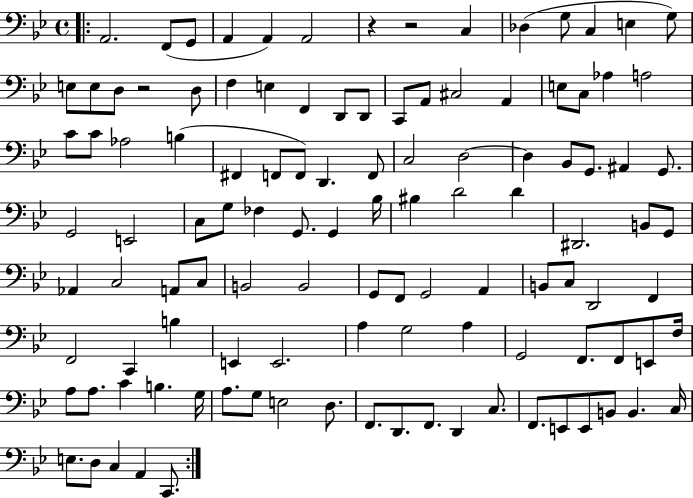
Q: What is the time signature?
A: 4/4